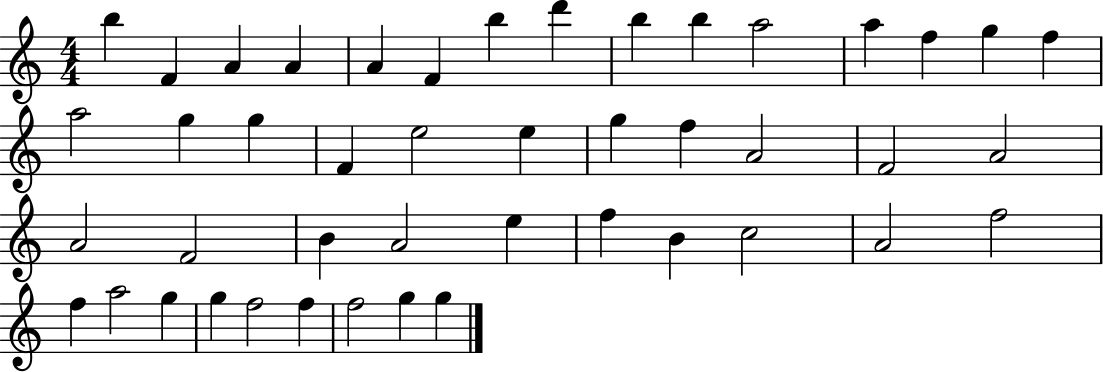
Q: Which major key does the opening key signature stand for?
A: C major